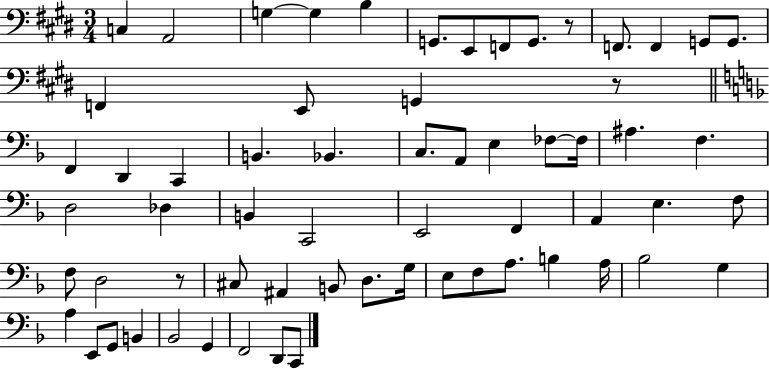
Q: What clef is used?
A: bass